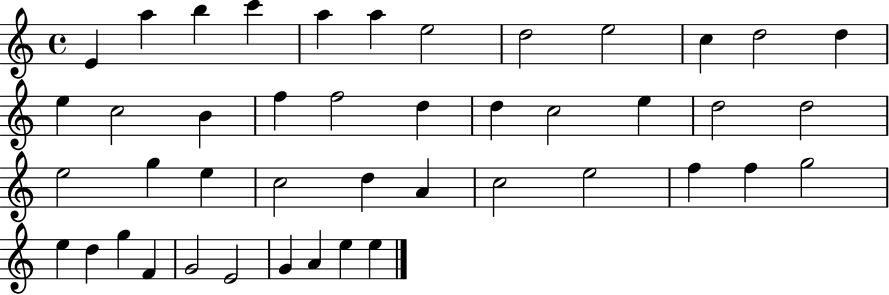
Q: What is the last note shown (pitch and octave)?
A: E5